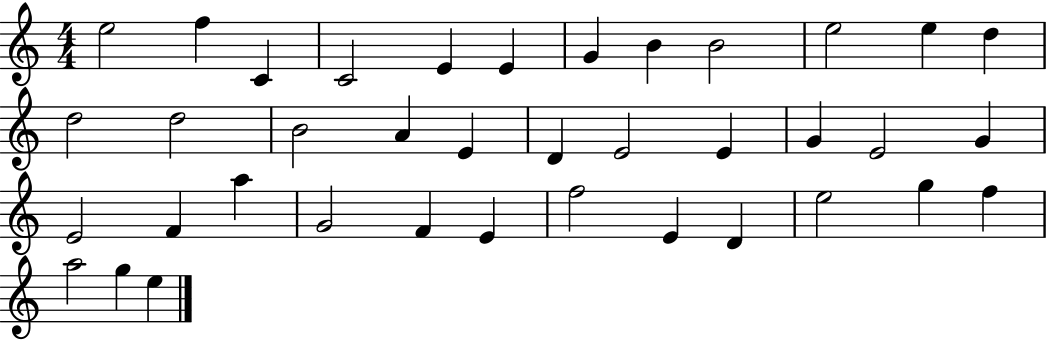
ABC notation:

X:1
T:
M:4/4
L:1/8
K:C
e4 f2 C2 | C4 E2 E2 | G2 B2 B4 | e4 e2 d2 |
d4 d4 | B4 A2 E2 | D2 E4 E2 | G2 E4 G2 |
E4 F2 a2 | G4 F2 E2 | f4 E2 D2 | e4 g2 f2 |
a4 g2 e2 |]